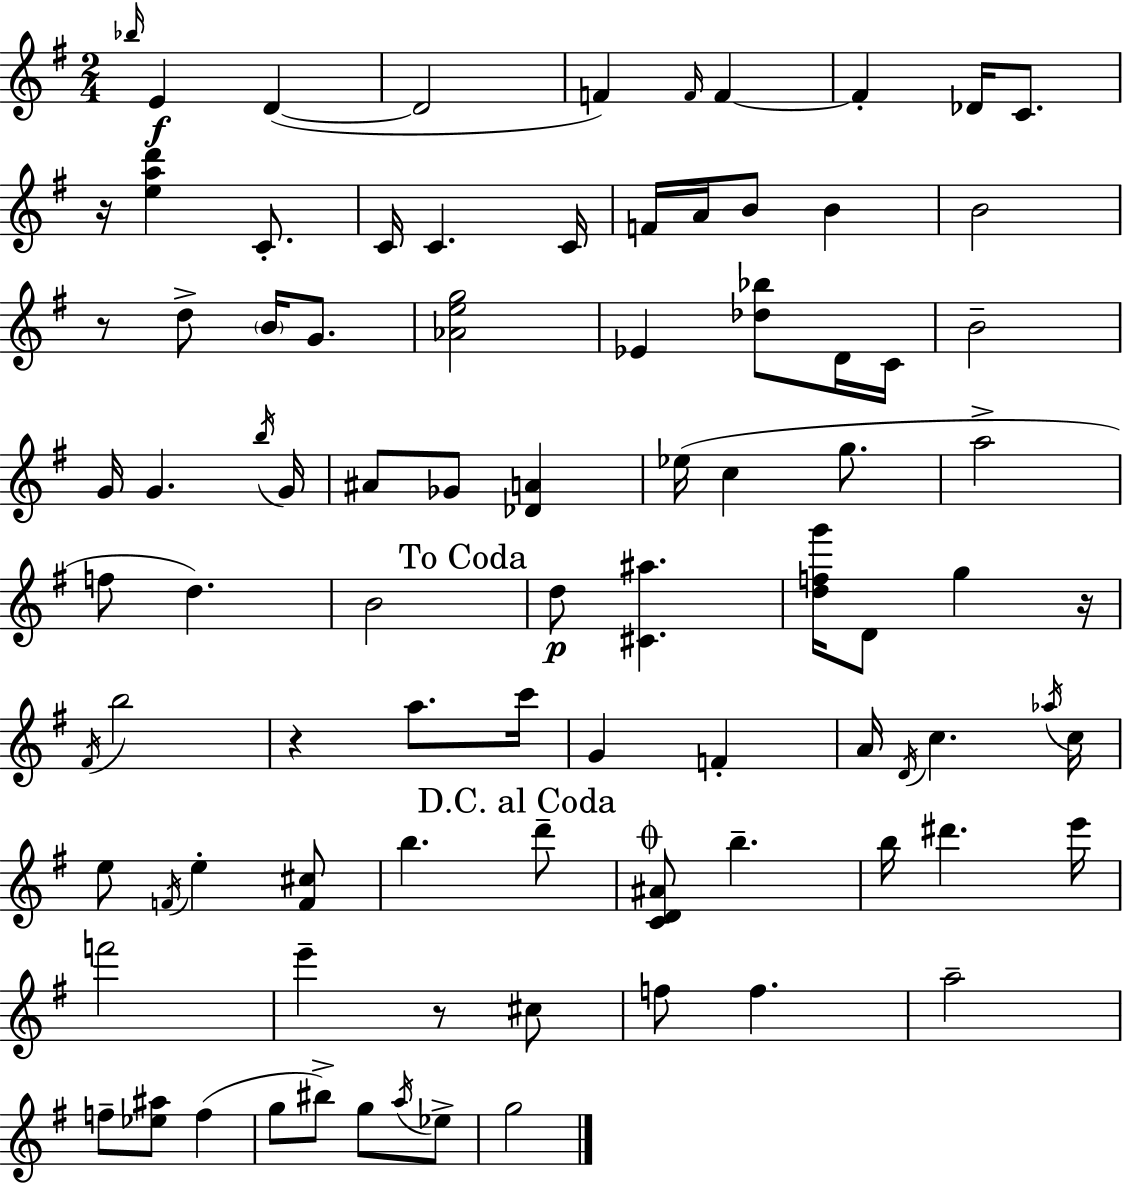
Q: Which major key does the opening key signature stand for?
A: G major